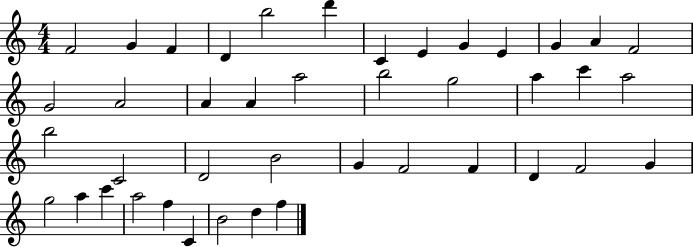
{
  \clef treble
  \numericTimeSignature
  \time 4/4
  \key c \major
  f'2 g'4 f'4 | d'4 b''2 d'''4 | c'4 e'4 g'4 e'4 | g'4 a'4 f'2 | \break g'2 a'2 | a'4 a'4 a''2 | b''2 g''2 | a''4 c'''4 a''2 | \break b''2 c'2 | d'2 b'2 | g'4 f'2 f'4 | d'4 f'2 g'4 | \break g''2 a''4 c'''4 | a''2 f''4 c'4 | b'2 d''4 f''4 | \bar "|."
}